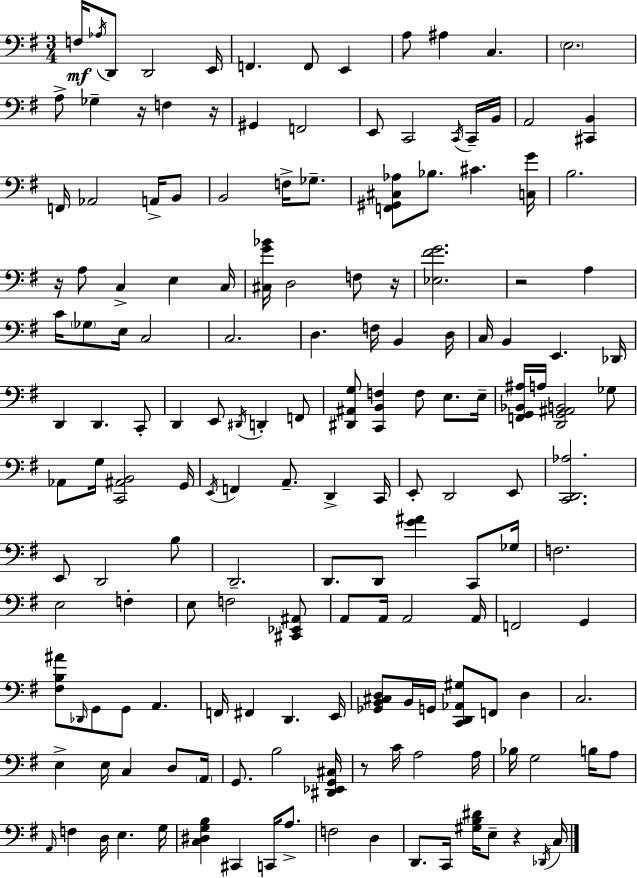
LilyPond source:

{
  \clef bass
  \numericTimeSignature
  \time 3/4
  \key e \minor
  f16\mf \acciaccatura { aes16 } d,8 d,2 e,16 | f,4. f,8 e,4 | a8 ais4 c4. | \parenthesize e2. | \break a8-> ges4-- r16 f4 r16 | gis,4 f,2 | e,8 c,2 \acciaccatura { c,16 } c,16-- b,16 | a,2 <cis, b,>4 | \break f,16 aes,2 a,16-> b,8 | b,2 f16-> ges8.-- | <f, gis, cis aes>8 bes8. cis'4. <c g'>16 | b2. | \break r16 a8 c4-> e4 c16 | <cis g' bes'>16 d2 f8 r16 | <ees fis' g'>2. | r2 a4 | \break c'16 \parenthesize ges8 e16 c2 | c2. | d4. f16 b,4 d16 | c16 b,4 e,4. des,16 | \break d,4 d,4. c,8-. | d,4 e,8 \acciaccatura { dis,16 } d,4-. f,8 | <dis, ais, g>8 <c, b, f>4 f8 e8. e16-- | <f, g, bes, ais>16 a16 <d, g, ais, b,>2 ges8 | \break aes,8 g16 <c, ais, b,>2 g,16 | \acciaccatura { e,16 } f,4 a,8.-- d,4-> c,16 | e,8-. d,2 e,8 | <c, d, aes>2. | \break e,8 d,2 b8 | d,2.-- | d,8. d,8 <g' ais'>4 c,8 ges16 | f2. | \break e2 f4-. | e8 f2 <cis, ees, ais,>8 | a,8 a,16 a,2 a,16 | f,2 g,4 | \break <fis b ais'>8 \grace { des,16 } g,8 g,8 a,4. | f,16 fis,4 d,4. e,16 | <ges, b, cis d>8 b,16 g,16 <c, d, aes, gis>8 f,8 d4 | c2. | \break e4-> e16 c4 d8 \parenthesize a,16 | g,8. b2 <dis, ees, g, cis>16 | r8 c'16 a2 a16 | bes16 g2 b16 a8 | \break \grace { a,16 } f4 d16 e4. g16 | <c dis g b>4 cis,4 c,16 a8.-> | f2 d4 | d,8. c,16 <gis b dis'>16 e8-- r4 \acciaccatura { des,16 } c16 | \break \bar "|."
}